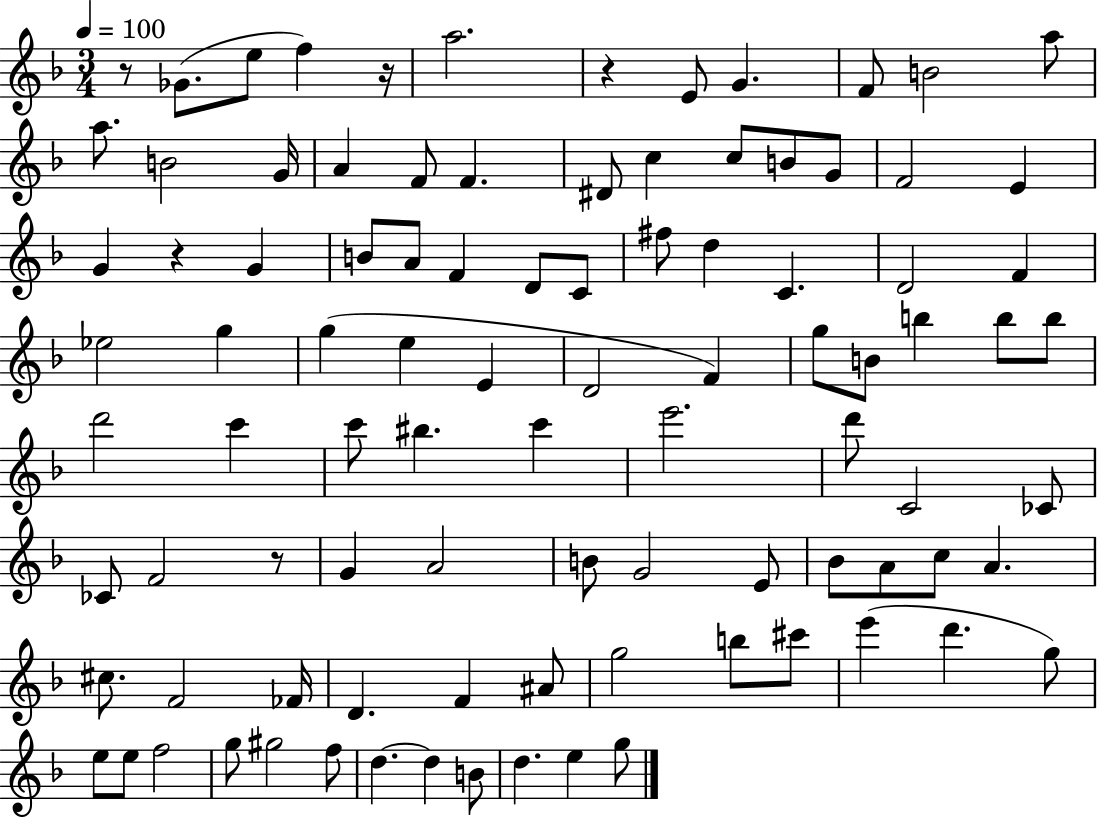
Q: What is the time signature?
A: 3/4